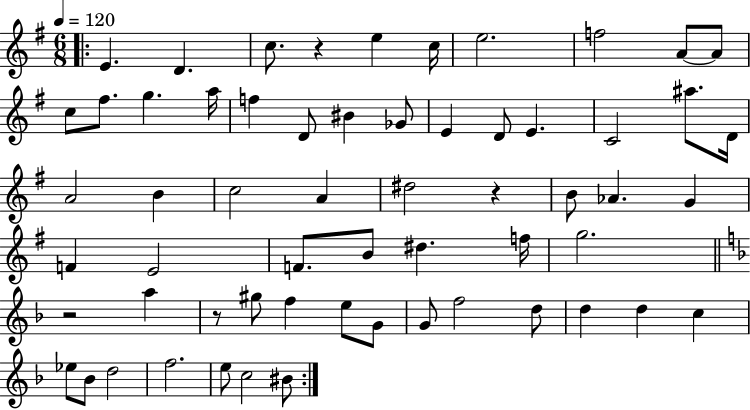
X:1
T:
M:6/8
L:1/8
Q:1/4=120
K:G
|: E3 D3 | c3/2 z2 e2 c/2 | e6 | =f4 A- A |
c f3/2 g3 a/2 | =f2 D ^B2 _G | E2 D E3 | C4 ^a3/2 D/2 |
A4 B2 | c4 A2 | ^d4 z2 | B _A3 G2 |
=F2 E4 | =F3/2 B ^d3 =f/2 | g6 ||
K:F
z4 a2 | z ^g f2 e =G | G f4 d | d2 d2 c2 |
_e B d4 | f6 | e c4 ^B :|